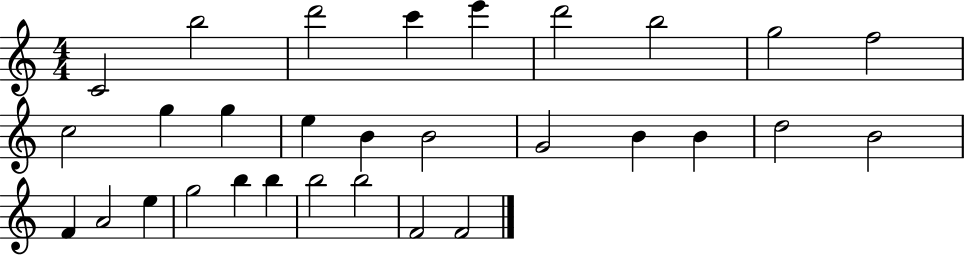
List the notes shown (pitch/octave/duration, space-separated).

C4/h B5/h D6/h C6/q E6/q D6/h B5/h G5/h F5/h C5/h G5/q G5/q E5/q B4/q B4/h G4/h B4/q B4/q D5/h B4/h F4/q A4/h E5/q G5/h B5/q B5/q B5/h B5/h F4/h F4/h